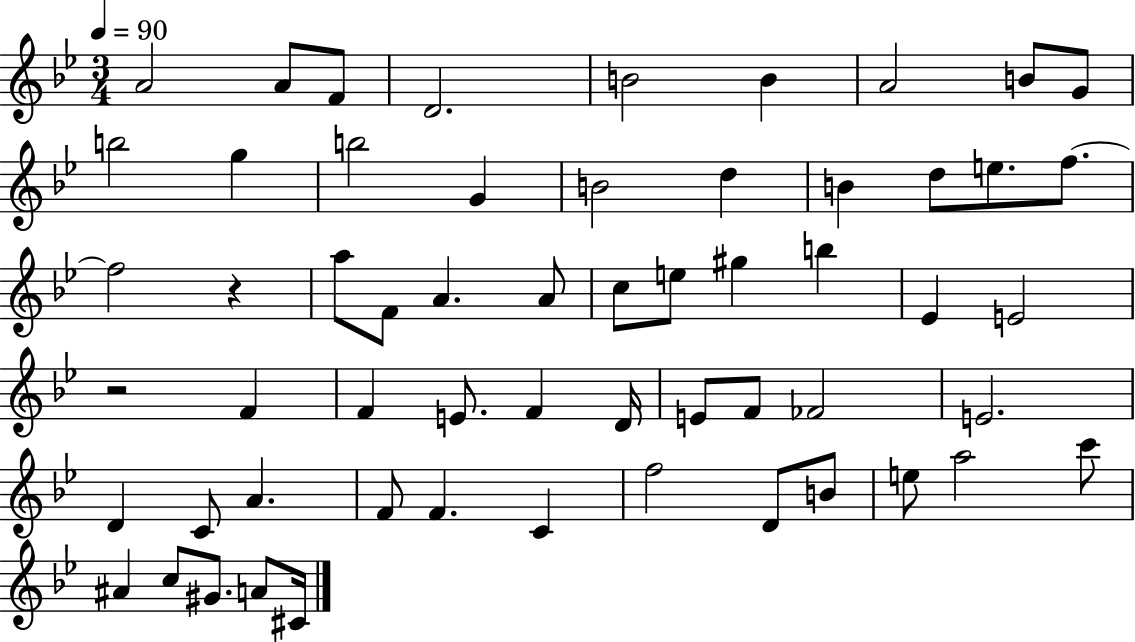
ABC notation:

X:1
T:
M:3/4
L:1/8
Q:1/4=90
K:Bb
A4 A F | D6 | =B4 =B2 | A4 =B G |
=b4 g2 | =b4 G2 | =B4 d2 | =B2 d =e3/2 f3/2- |
f4 z2 | a F A3 A | c =e ^g2 =b2 | E2 =E4 |
z4 F2 | F2 =E3/2 F2 D/2 | =E F _F4 | =E6 |
D2 C A3 | F F3 C2 | f4 D =B | =e a4 c' |
^A2 c ^G3/2 =A ^C/2 |]